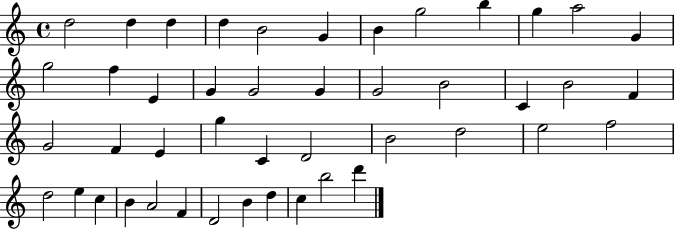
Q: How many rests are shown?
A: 0